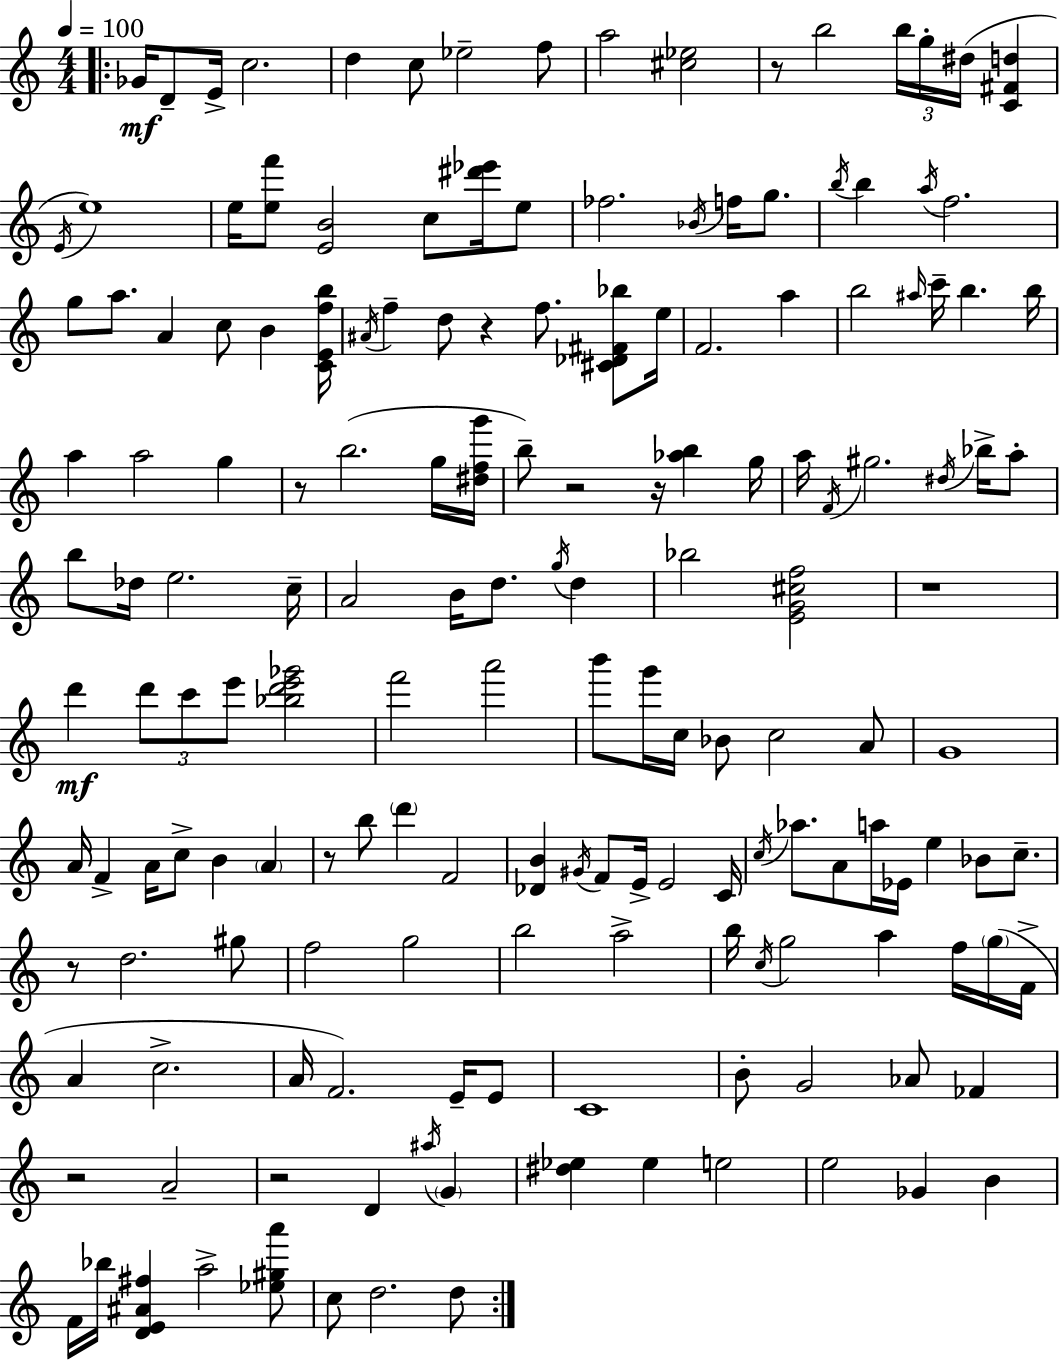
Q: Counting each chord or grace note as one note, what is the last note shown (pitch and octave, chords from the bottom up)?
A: D5